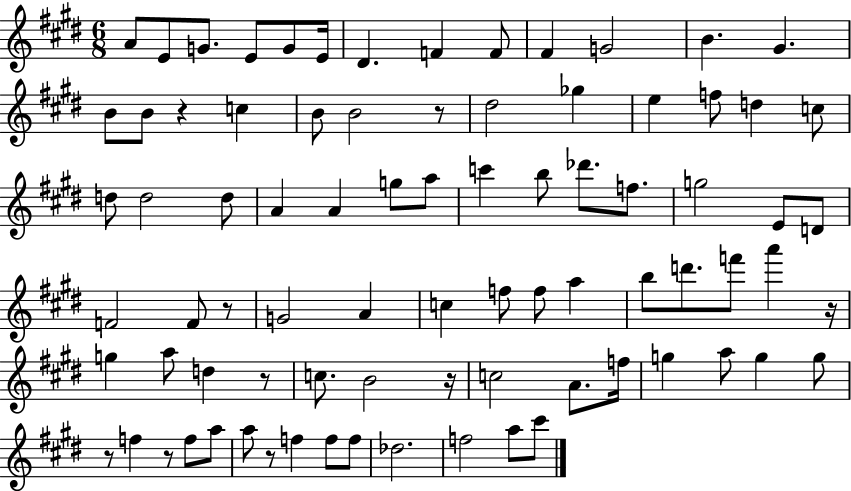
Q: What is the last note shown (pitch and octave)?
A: C#6